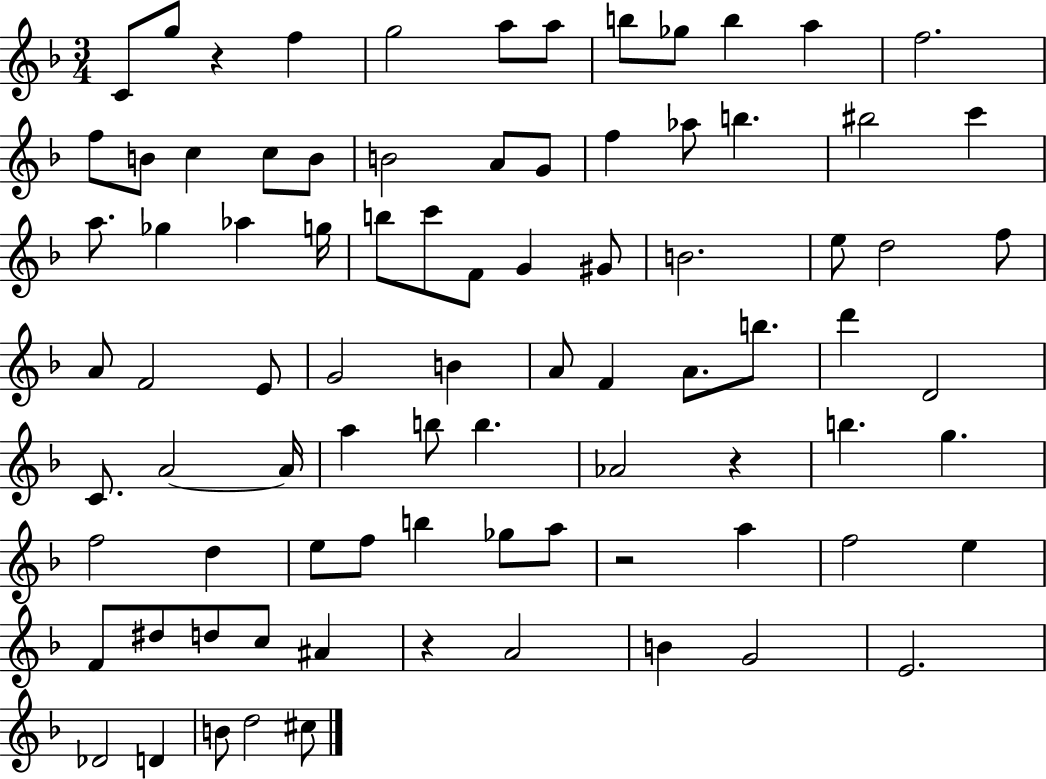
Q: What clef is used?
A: treble